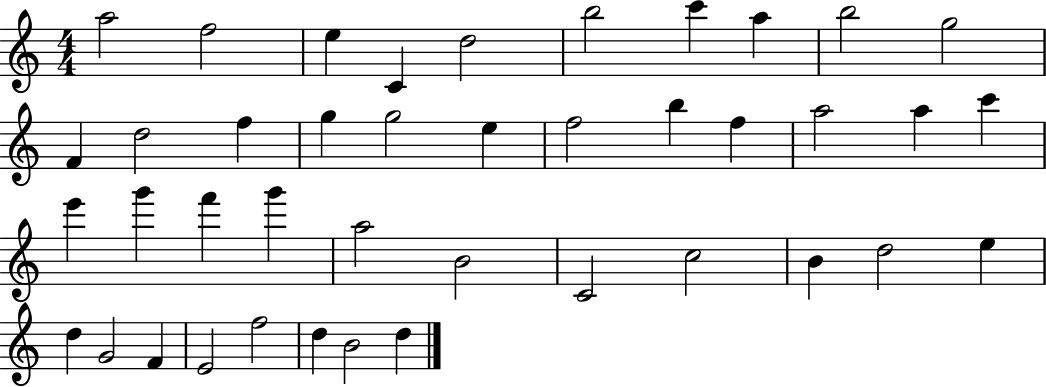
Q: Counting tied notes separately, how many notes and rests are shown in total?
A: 41